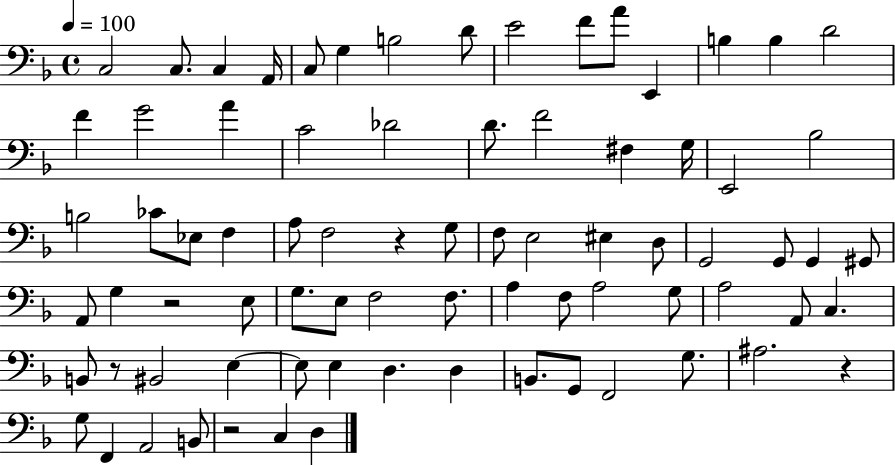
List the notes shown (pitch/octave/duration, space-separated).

C3/h C3/e. C3/q A2/s C3/e G3/q B3/h D4/e E4/h F4/e A4/e E2/q B3/q B3/q D4/h F4/q G4/h A4/q C4/h Db4/h D4/e. F4/h F#3/q G3/s E2/h Bb3/h B3/h Cb4/e Eb3/e F3/q A3/e F3/h R/q G3/e F3/e E3/h E#3/q D3/e G2/h G2/e G2/q G#2/e A2/e G3/q R/h E3/e G3/e. E3/e F3/h F3/e. A3/q F3/e A3/h G3/e A3/h A2/e C3/q. B2/e R/e B#2/h E3/q E3/e E3/q D3/q. D3/q B2/e. G2/e F2/h G3/e. A#3/h. R/q G3/e F2/q A2/h B2/e R/h C3/q D3/q